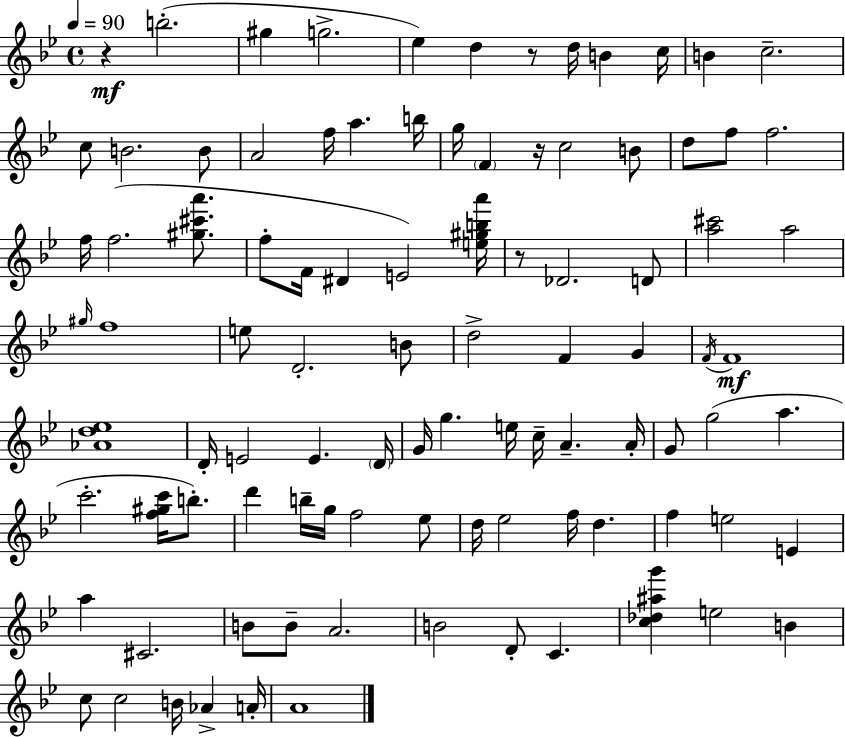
R/q B5/h. G#5/q G5/h. Eb5/q D5/q R/e D5/s B4/q C5/s B4/q C5/h. C5/e B4/h. B4/e A4/h F5/s A5/q. B5/s G5/s F4/q R/s C5/h B4/e D5/e F5/e F5/h. F5/s F5/h. [G#5,C#6,A6]/e. F5/e F4/s D#4/q E4/h [E5,G#5,B5,A6]/s R/e Db4/h. D4/e [A5,C#6]/h A5/h {G#5/s} F5/w E5/e D4/h. B4/e D5/h F4/q G4/q {F4/s} F4/w [Ab4,D5,Eb5]/w D4/s E4/h E4/q. D4/s G4/s G5/q. E5/s C5/s A4/q. A4/s G4/e G5/h A5/q. C6/h. [F5,G#5,C6]/s B5/e. D6/q B5/s G5/s F5/h Eb5/e D5/s Eb5/h F5/s D5/q. F5/q E5/h E4/q A5/q C#4/h. B4/e B4/e A4/h. B4/h D4/e C4/q. [C5,Db5,A#5,G6]/q E5/h B4/q C5/e C5/h B4/s Ab4/q A4/s A4/w